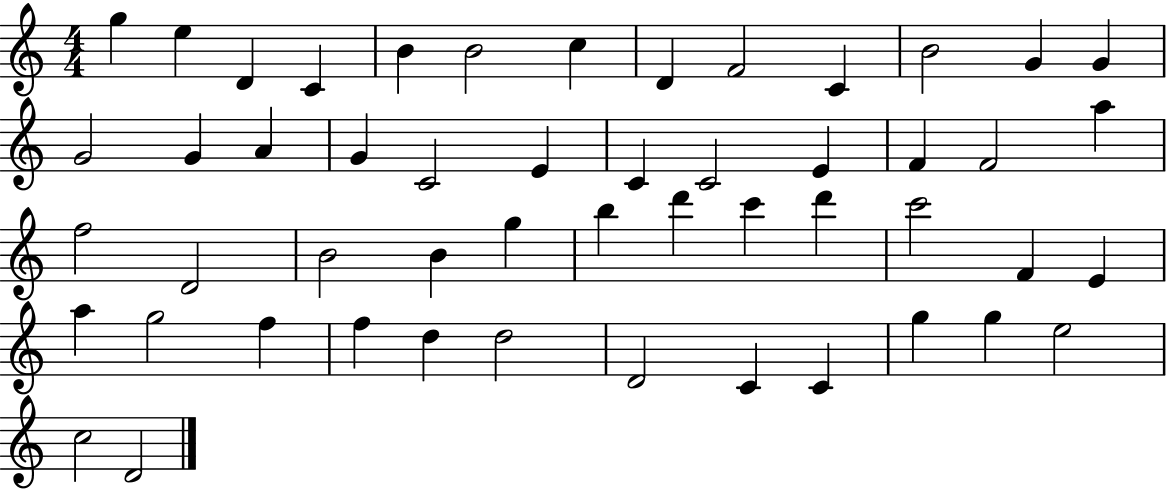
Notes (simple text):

G5/q E5/q D4/q C4/q B4/q B4/h C5/q D4/q F4/h C4/q B4/h G4/q G4/q G4/h G4/q A4/q G4/q C4/h E4/q C4/q C4/h E4/q F4/q F4/h A5/q F5/h D4/h B4/h B4/q G5/q B5/q D6/q C6/q D6/q C6/h F4/q E4/q A5/q G5/h F5/q F5/q D5/q D5/h D4/h C4/q C4/q G5/q G5/q E5/h C5/h D4/h